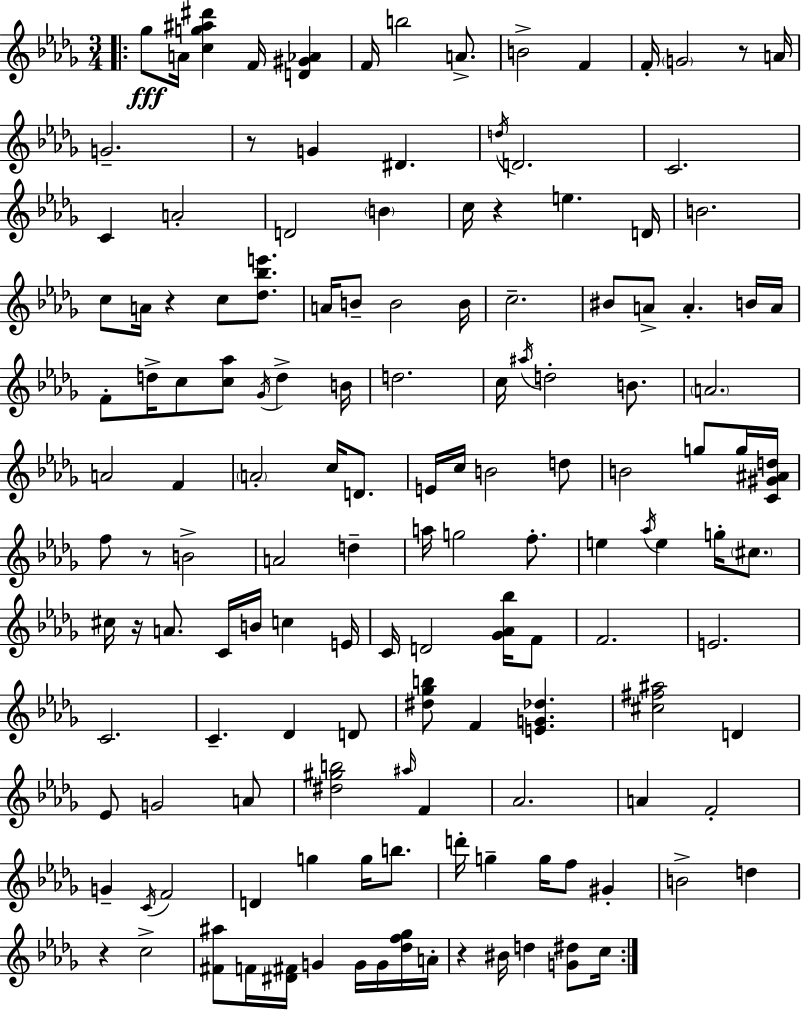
Gb5/e A4/s [C5,G5,A#5,D#6]/q F4/s [D4,G#4,Ab4]/q F4/s B5/h A4/e. B4/h F4/q F4/s G4/h R/e A4/s G4/h. R/e G4/q D#4/q. {D5/s} D4/h. C4/h. C4/q A4/h D4/h B4/q C5/s R/q E5/q. D4/s B4/h. C5/e A4/s R/q C5/e [Db5,Bb5,E6]/e. A4/s B4/e B4/h B4/s C5/h. B#4/e A4/e A4/q. B4/s A4/s F4/e D5/s C5/e [C5,Ab5]/e {Gb4/s} D5/q B4/s D5/h. C5/s {A#5/s} D5/h B4/e. A4/h. A4/h F4/q A4/h C5/s D4/e. E4/s C5/s B4/h D5/e B4/h G5/e G5/s [C4,G#4,A#4,D5]/s F5/e R/e B4/h A4/h D5/q A5/s G5/h F5/e. E5/q {Ab5/s} E5/q G5/s C#5/e. C#5/s R/s A4/e. C4/s B4/s C5/q E4/s C4/s D4/h [Gb4,Ab4,Bb5]/s F4/e F4/h. E4/h. C4/h. C4/q. Db4/q D4/e [D#5,Gb5,B5]/e F4/q [E4,G4,Db5]/q. [C#5,F#5,A#5]/h D4/q Eb4/e G4/h A4/e [D#5,G#5,B5]/h {A#5/s} F4/q Ab4/h. A4/q F4/h G4/q {C4/s} F4/h D4/q G5/q G5/s B5/e. D6/s G5/q G5/s F5/e G#4/q B4/h D5/q R/q C5/h [F#4,A#5]/e F4/s [D#4,F#4]/s G4/q G4/s G4/s [Db5,F5,Gb5]/s A4/s R/q B#4/s D5/q [G4,D#5]/e C5/s